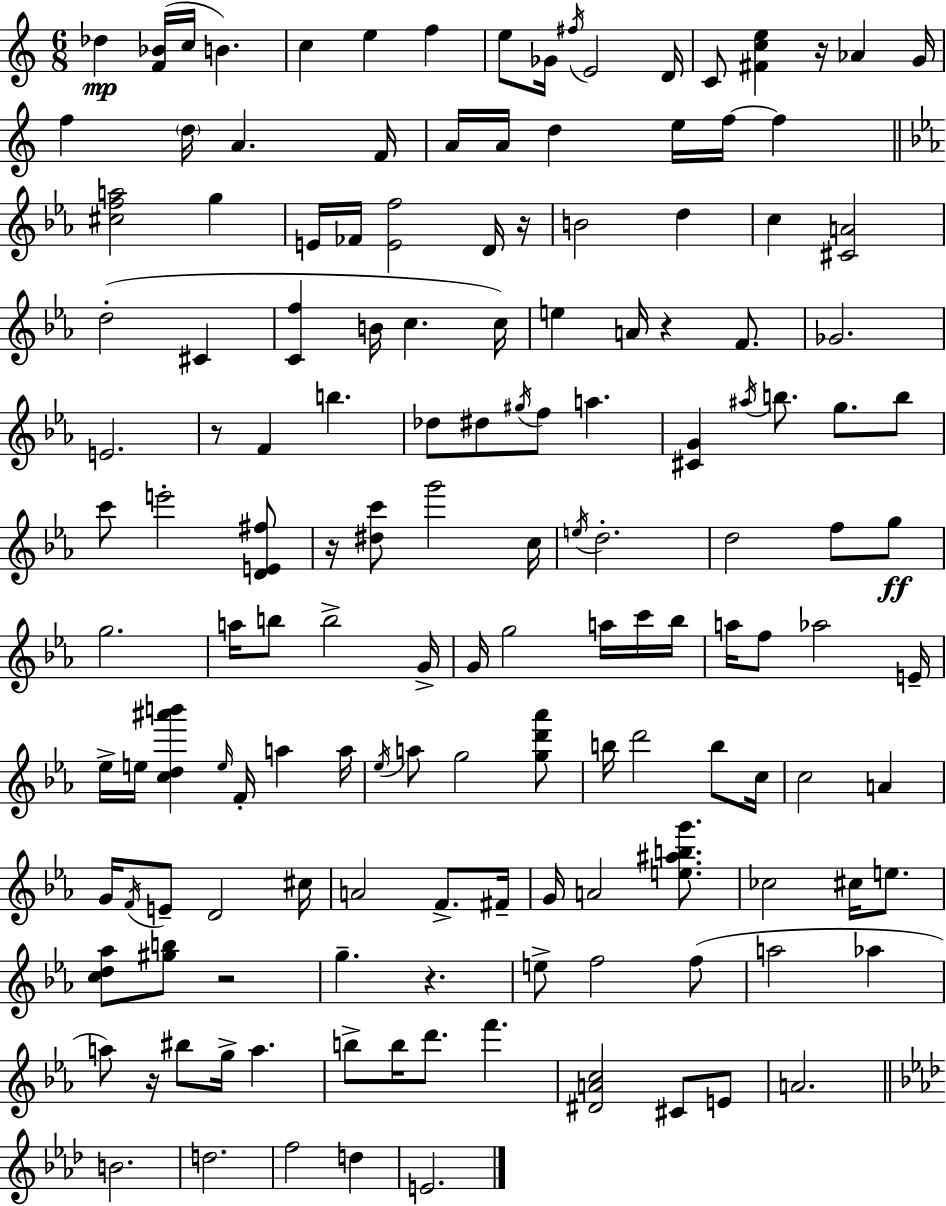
{
  \clef treble
  \numericTimeSignature
  \time 6/8
  \key a \minor
  des''4\mp <f' bes'>16( c''16 b'4.) | c''4 e''4 f''4 | e''8 ges'16 \acciaccatura { fis''16 } e'2 d'16 | c'8 <fis' c'' e''>4 r16 aes'4 g'16 | \break f''4 \parenthesize d''16 a'4. f'16 | a'16 a'16 d''4 e''16 f''16~ f''4 | \bar "||" \break \key ees \major <cis'' f'' a''>2 g''4 | e'16 fes'16 <e' f''>2 d'16 r16 | b'2 d''4 | c''4 <cis' a'>2 | \break d''2-.( cis'4 | <c' f''>4 b'16 c''4. c''16) | e''4 a'16 r4 f'8. | ges'2. | \break e'2. | r8 f'4 b''4. | des''8 dis''8 \acciaccatura { gis''16 } f''8 a''4. | <cis' g'>4 \acciaccatura { ais''16 } b''8. g''8. b''8 | \break c'''8 e'''2-. <d' e' fis''>8 | r16 <dis'' c'''>8 g'''2 c''16 | \acciaccatura { e''16 } d''2.-. | d''2 f''8 g''8\ff | \break g''2. | a''16 b''8 b''2-> g'16-> | g'16 g''2 a''16 c'''16 bes''16 | a''16 f''8 aes''2 e'16-- | \break ees''16-> e''16 <c'' d'' ais''' b'''>4 \grace { e''16 } f'16-. a''4 a''16 | \acciaccatura { ees''16 } a''8 g''2 <g'' d''' aes'''>8 | b''16 d'''2 b''8 c''16 | c''2 a'4 | \break g'16 \acciaccatura { f'16 } e'8-- d'2 cis''16 | a'2 f'8.-> fis'16-- | g'16 a'2 <e'' ais'' b'' g'''>8. | ces''2 cis''16 e''8. | \break <c'' d'' aes''>8 <gis'' b''>8 r2 | g''4.-- r4. | e''8-> f''2 f''8( | a''2 aes''4 | \break a''8) r16 bis''8 g''16-> a''4. | b''8-> b''16 d'''8. f'''4. | <dis' a' c''>2 cis'8 e'8 | a'2. | \break \bar "||" \break \key aes \major b'2. | d''2. | f''2 d''4 | e'2. | \break \bar "|."
}